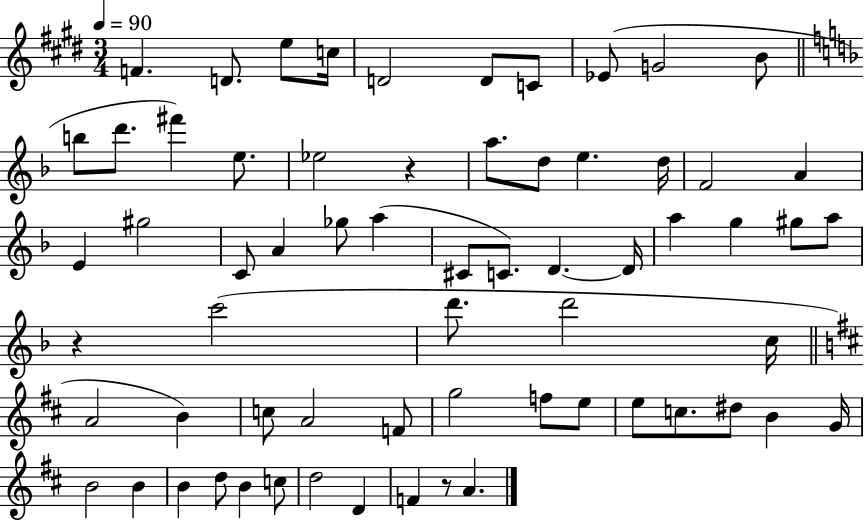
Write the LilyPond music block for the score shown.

{
  \clef treble
  \numericTimeSignature
  \time 3/4
  \key e \major
  \tempo 4 = 90
  f'4. d'8. e''8 c''16 | d'2 d'8 c'8 | ees'8( g'2 b'8 | \bar "||" \break \key f \major b''8 d'''8. fis'''4) e''8. | ees''2 r4 | a''8. d''8 e''4. d''16 | f'2 a'4 | \break e'4 gis''2 | c'8 a'4 ges''8 a''4( | cis'8 c'8.) d'4.~ d'16 | a''4 g''4 gis''8 a''8 | \break r4 c'''2( | d'''8. d'''2 c''16 | \bar "||" \break \key d \major a'2 b'4) | c''8 a'2 f'8 | g''2 f''8 e''8 | e''8 c''8. dis''8 b'4 g'16 | \break b'2 b'4 | b'4 d''8 b'4 c''8 | d''2 d'4 | f'4 r8 a'4. | \break \bar "|."
}